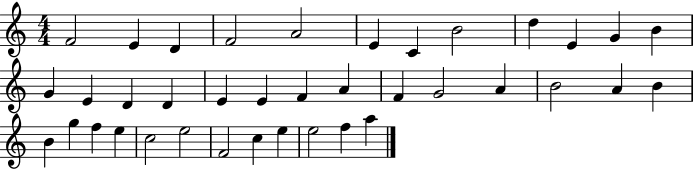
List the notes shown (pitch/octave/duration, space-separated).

F4/h E4/q D4/q F4/h A4/h E4/q C4/q B4/h D5/q E4/q G4/q B4/q G4/q E4/q D4/q D4/q E4/q E4/q F4/q A4/q F4/q G4/h A4/q B4/h A4/q B4/q B4/q G5/q F5/q E5/q C5/h E5/h F4/h C5/q E5/q E5/h F5/q A5/q